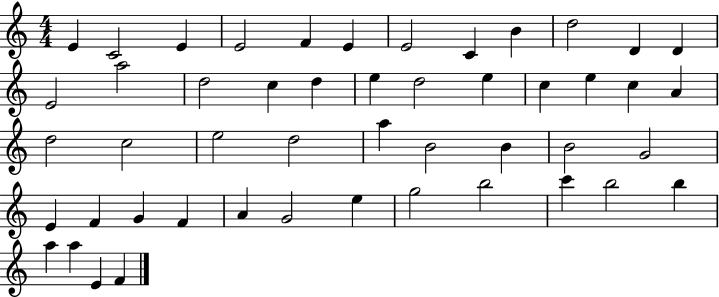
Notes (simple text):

E4/q C4/h E4/q E4/h F4/q E4/q E4/h C4/q B4/q D5/h D4/q D4/q E4/h A5/h D5/h C5/q D5/q E5/q D5/h E5/q C5/q E5/q C5/q A4/q D5/h C5/h E5/h D5/h A5/q B4/h B4/q B4/h G4/h E4/q F4/q G4/q F4/q A4/q G4/h E5/q G5/h B5/h C6/q B5/h B5/q A5/q A5/q E4/q F4/q